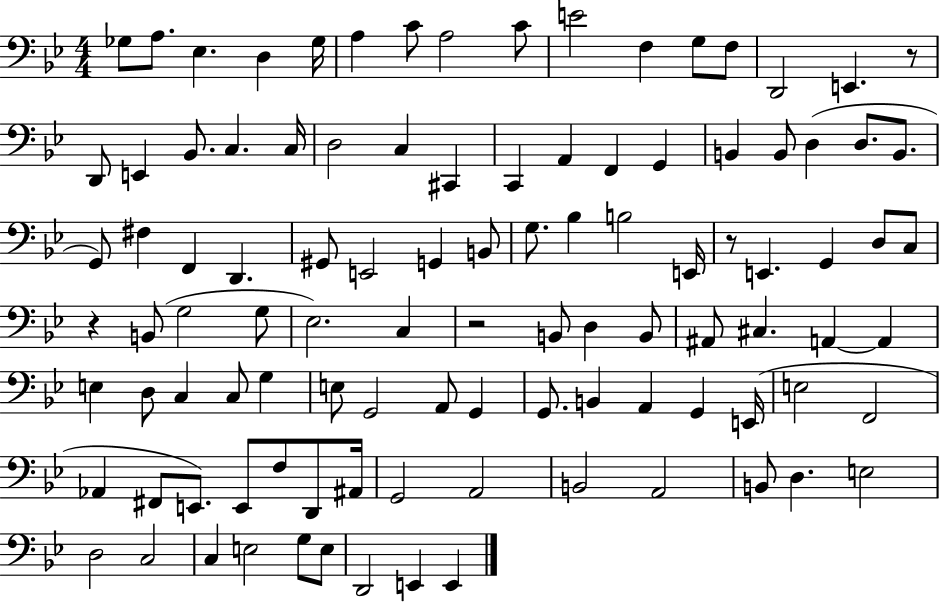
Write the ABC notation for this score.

X:1
T:
M:4/4
L:1/8
K:Bb clef=bass
_G, A,3/2 E,3 D,2 _G,/2 | A,2 C A,4 C | =E4 F,2 G, F, | D,,4 =E,,3 z |
D,, =E,,2 B,,3/2 C,3 C,/2 | D,4 C,2 ^C,,2 | C,,2 A,,2 F,,2 G,,2 | =B,,2 =B,, (D,2 D,3/2 =B,,3/2 |
G,,) ^F,2 =F,,2 D,,3 | ^G,, =E,,4 =G,,2 =B,, | G,3/2 B,2 =B,4 =E,,/2 | z =E,,3 G,,2 D, C, |
z2 (=B,, G,4 G, | E,6) C,2 | z4 =B,, D,2 =B,, | ^A,, ^C,3 =A,,2- =A,,2 |
=E,2 D, C,2 C, G,2 | =E, G,,4 A,, G,,2 | G,,3/2 =B,,2 A,,2 G,,2 (=E,,/2 | =E,4 F,,4 |
_A,,2 ^F,, =E,,3/2) =E,, =F, D,, ^A,,/2 | G,,4 A,,4 | =B,,4 A,,4 | =B,, D,3 =E,4 |
D,4 C,4 | C,2 =E,4 G, =E, | D,,4 =E,,2 =E,,2 |]